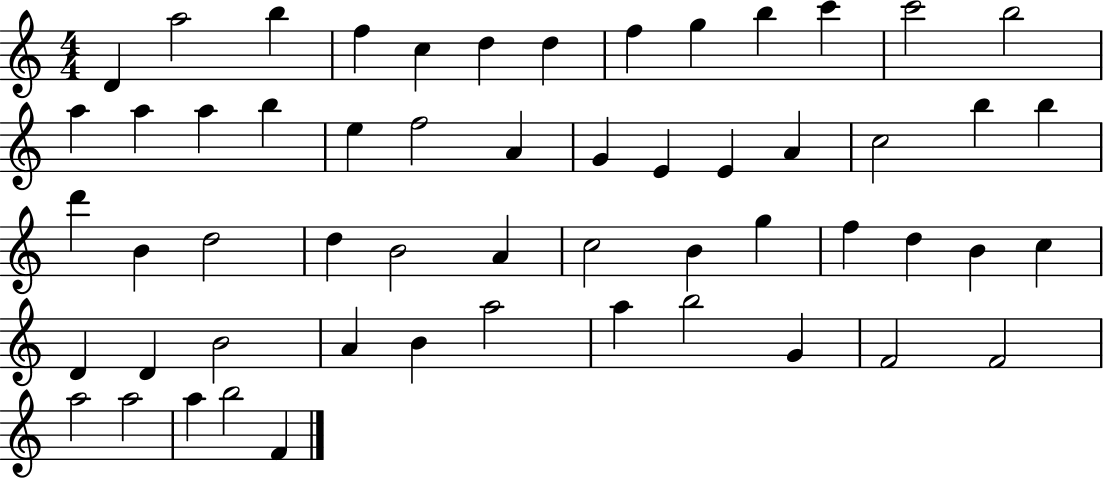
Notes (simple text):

D4/q A5/h B5/q F5/q C5/q D5/q D5/q F5/q G5/q B5/q C6/q C6/h B5/h A5/q A5/q A5/q B5/q E5/q F5/h A4/q G4/q E4/q E4/q A4/q C5/h B5/q B5/q D6/q B4/q D5/h D5/q B4/h A4/q C5/h B4/q G5/q F5/q D5/q B4/q C5/q D4/q D4/q B4/h A4/q B4/q A5/h A5/q B5/h G4/q F4/h F4/h A5/h A5/h A5/q B5/h F4/q